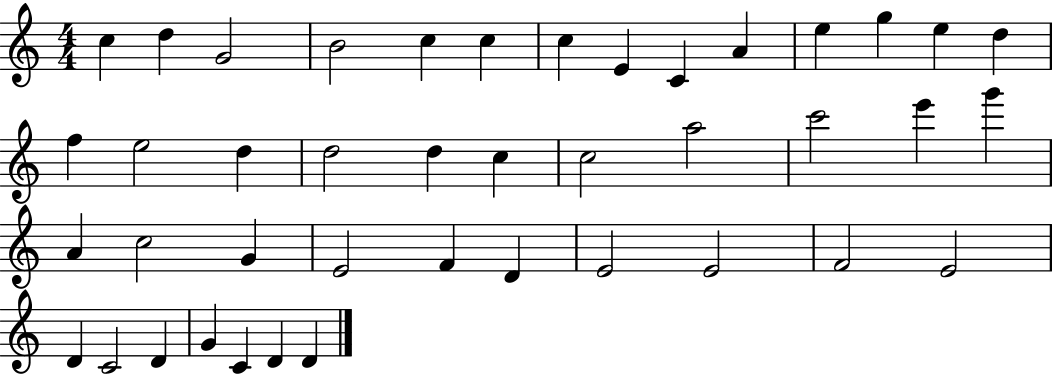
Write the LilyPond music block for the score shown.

{
  \clef treble
  \numericTimeSignature
  \time 4/4
  \key c \major
  c''4 d''4 g'2 | b'2 c''4 c''4 | c''4 e'4 c'4 a'4 | e''4 g''4 e''4 d''4 | \break f''4 e''2 d''4 | d''2 d''4 c''4 | c''2 a''2 | c'''2 e'''4 g'''4 | \break a'4 c''2 g'4 | e'2 f'4 d'4 | e'2 e'2 | f'2 e'2 | \break d'4 c'2 d'4 | g'4 c'4 d'4 d'4 | \bar "|."
}